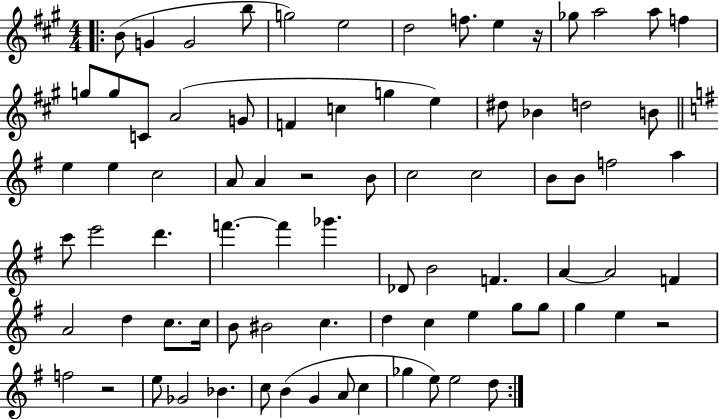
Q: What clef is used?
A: treble